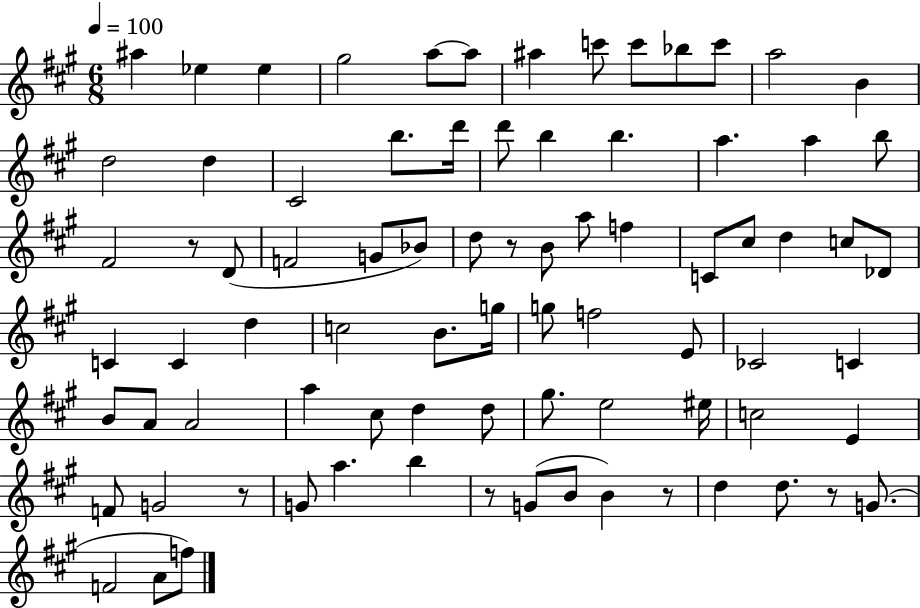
A#5/q Eb5/q Eb5/q G#5/h A5/e A5/e A#5/q C6/e C6/e Bb5/e C6/e A5/h B4/q D5/h D5/q C#4/h B5/e. D6/s D6/e B5/q B5/q. A5/q. A5/q B5/e F#4/h R/e D4/e F4/h G4/e Bb4/e D5/e R/e B4/e A5/e F5/q C4/e C#5/e D5/q C5/e Db4/e C4/q C4/q D5/q C5/h B4/e. G5/s G5/e F5/h E4/e Cb4/h C4/q B4/e A4/e A4/h A5/q C#5/e D5/q D5/e G#5/e. E5/h E#5/s C5/h E4/q F4/e G4/h R/e G4/e A5/q. B5/q R/e G4/e B4/e B4/q R/e D5/q D5/e. R/e G4/e. F4/h A4/e F5/e